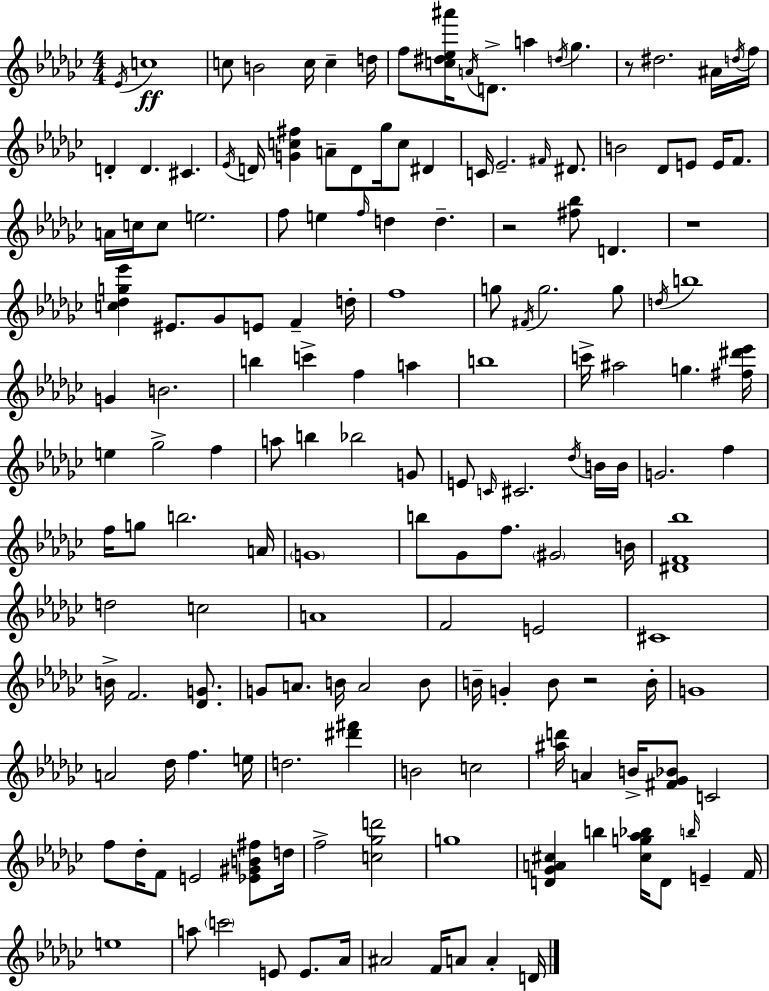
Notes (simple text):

{Eb4/s} C5/w C5/e B4/h C5/s C5/q D5/s F5/e [C5,D#5,Eb5,A#6]/s {A4/s} D4/e. A5/q {D5/s} Gb5/q. R/e D#5/h. A#4/s {D5/s} F5/s D4/q D4/q. C#4/q. {Eb4/s} D4/s [G4,C5,F#5]/q A4/e D4/e Gb5/s C5/e D#4/q C4/s Eb4/h. {F#4/s} D#4/e. B4/h Db4/e E4/e E4/s F4/e. A4/s C5/s C5/e E5/h. F5/e E5/q {F5/s} D5/q D5/q. R/h [F#5,Bb5]/e D4/q. R/w [C5,Db5,G5,Eb6]/q E#4/e. Gb4/e E4/e F4/q D5/s F5/w G5/e {F#4/s} G5/h. G5/e {D5/s} B5/w G4/q B4/h. B5/q C6/q F5/q A5/q B5/w C6/s A#5/h G5/q. [F#5,D#6,Eb6]/s E5/q Gb5/h F5/q A5/e B5/q Bb5/h G4/e E4/e {C4/s} C#4/h. {Db5/s} B4/s B4/s G4/h. F5/q F5/s G5/e B5/h. A4/s G4/w B5/e Gb4/e F5/e. G#4/h B4/s [D#4,F4,Bb5]/w D5/h C5/h A4/w F4/h E4/h C#4/w B4/s F4/h. [Db4,G4]/e. G4/e A4/e. B4/s A4/h B4/e B4/s G4/q B4/e R/h B4/s G4/w A4/h Db5/s F5/q. E5/s D5/h. [D#6,F#6]/q B4/h C5/h [A#5,D6]/s A4/q B4/s [F#4,Gb4,Bb4]/e C4/h F5/e Db5/s F4/e E4/h [Eb4,G#4,B4,F#5]/e D5/s F5/h [C5,Gb5,D6]/h G5/w [D4,Gb4,A4,C#5]/q B5/q [C#5,G5,Ab5,Bb5]/s D4/e {B5/s} E4/q F4/s E5/w A5/e C6/h E4/e E4/e. Ab4/s A#4/h F4/s A4/e A4/q D4/s